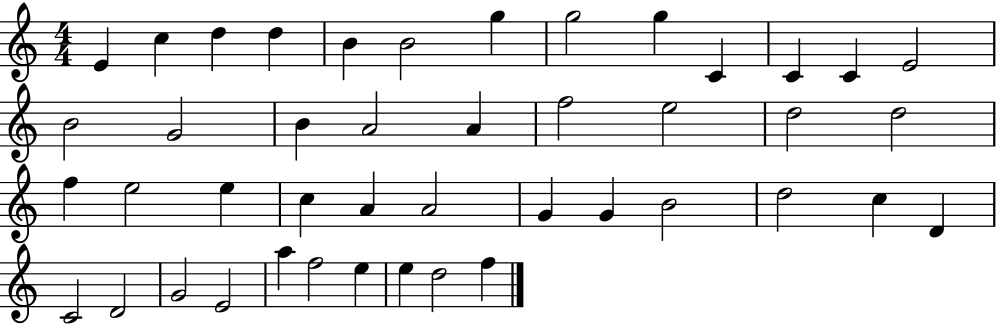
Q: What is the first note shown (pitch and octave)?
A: E4